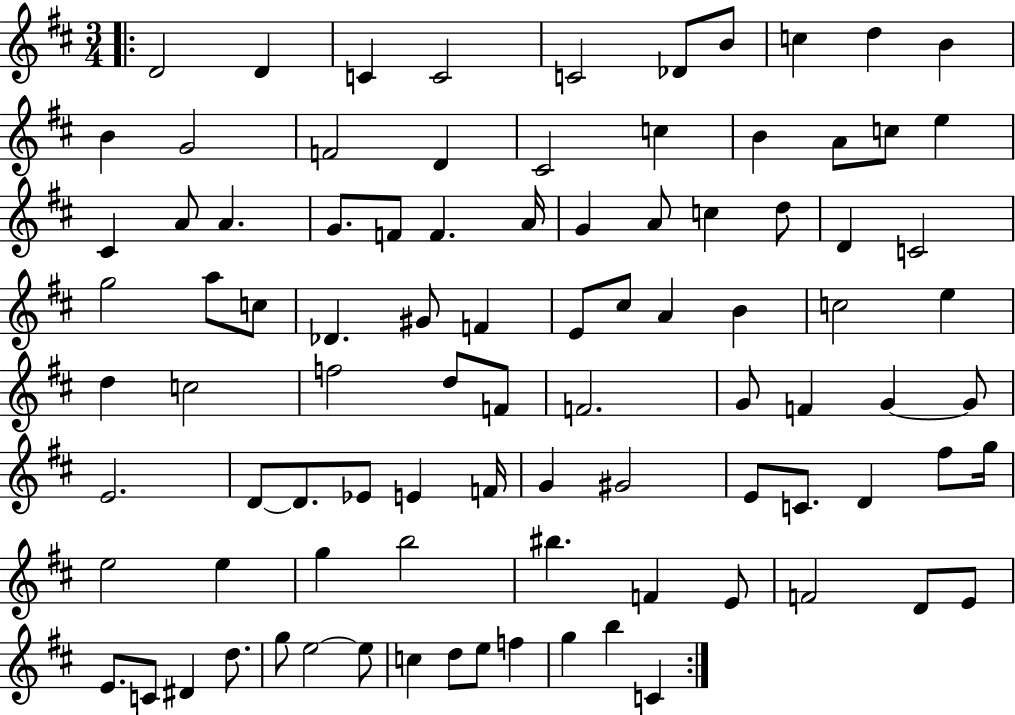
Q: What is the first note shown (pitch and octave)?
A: D4